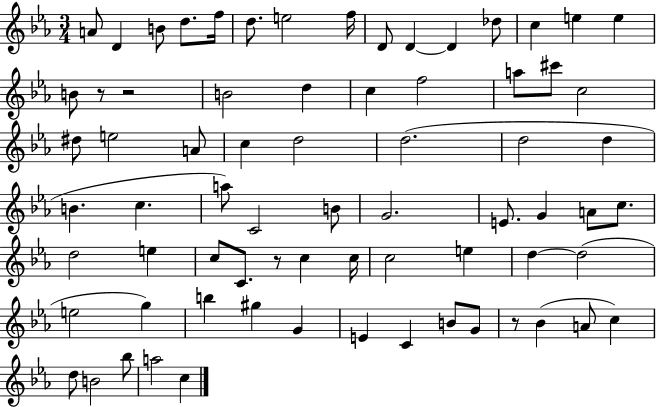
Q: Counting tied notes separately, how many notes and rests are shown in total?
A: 72